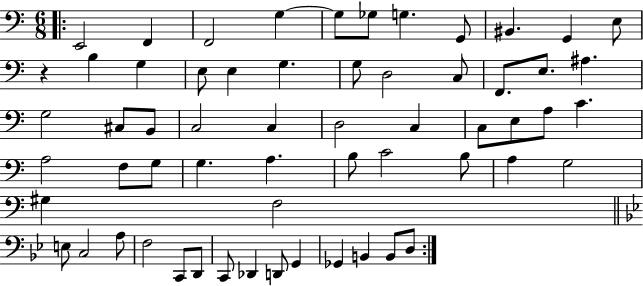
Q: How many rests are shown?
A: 1